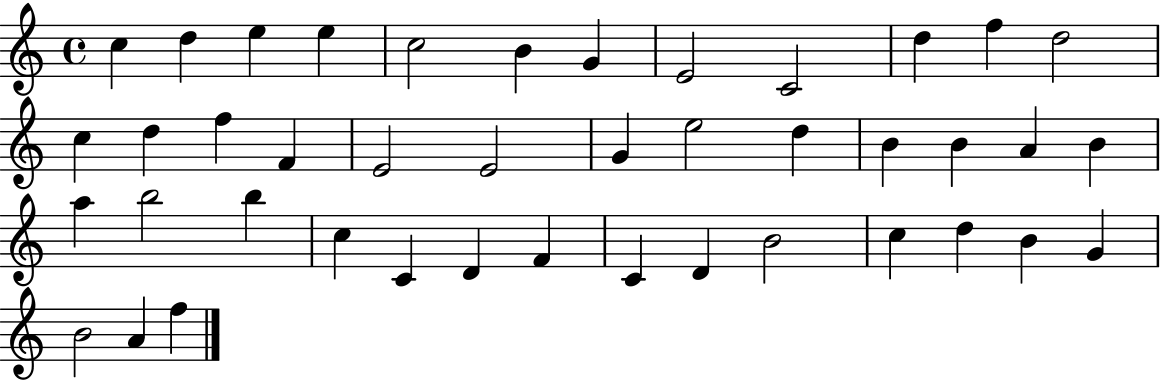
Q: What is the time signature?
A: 4/4